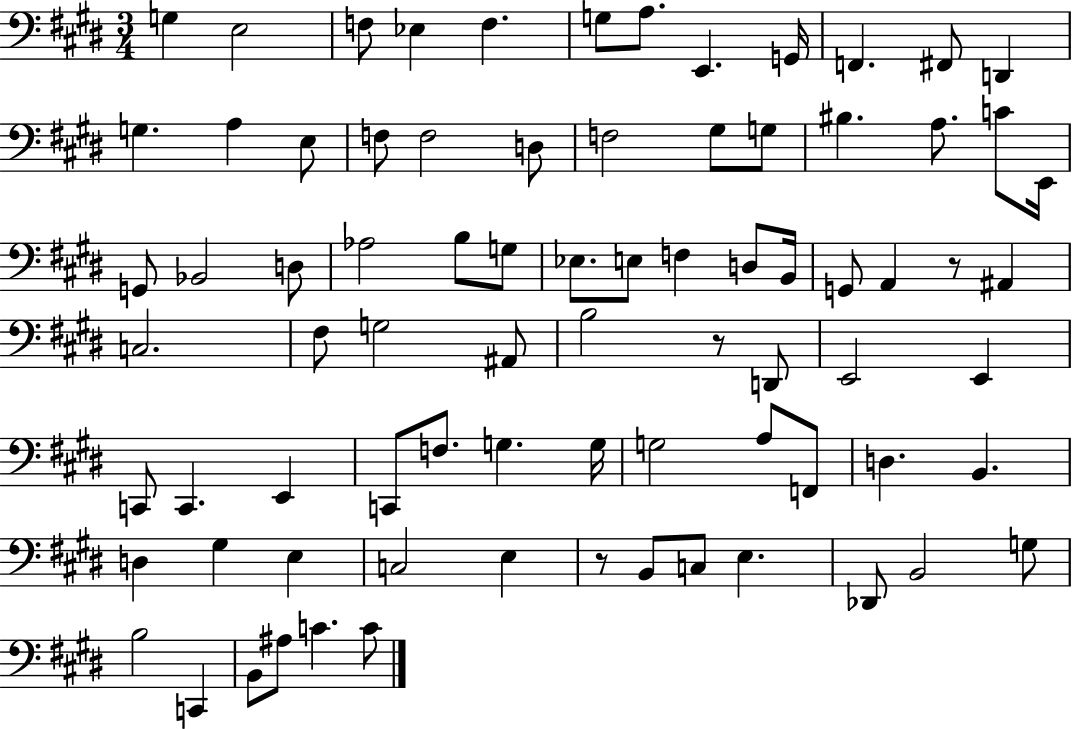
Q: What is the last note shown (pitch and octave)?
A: C4